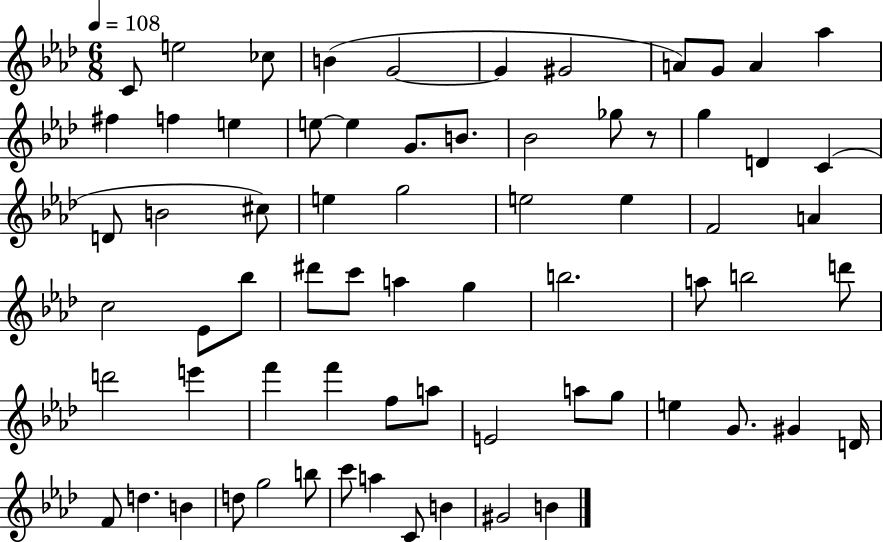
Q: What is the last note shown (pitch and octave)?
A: B4